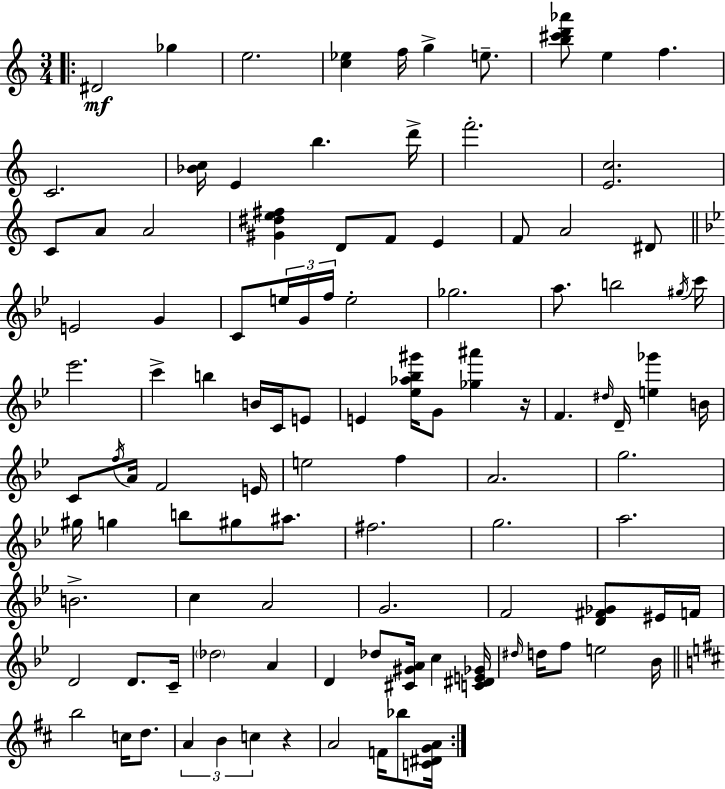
D#4/h Gb5/q E5/h. [C5,Eb5]/q F5/s G5/q E5/e. [B5,C#6,D6,Ab6]/e E5/q F5/q. C4/h. [Bb4,C5]/s E4/q B5/q. D6/s F6/h. [E4,C5]/h. C4/e A4/e A4/h [G#4,D#5,E5,F#5]/q D4/e F4/e E4/q F4/e A4/h D#4/e E4/h G4/q C4/e 3(E5/s G4/s F5/s) E5/h Gb5/h. A5/e. B5/h {G#5/s} C6/s Eb6/h. C6/q B5/q B4/s C4/s E4/e E4/q [Eb5,Ab5,Bb5,G#6]/s G4/e [Gb5,A#6]/q R/s F4/q. {D#5/s} D4/s [E5,Gb6]/q B4/s C4/e {F5/s} A4/s F4/h E4/s E5/h F5/q A4/h. G5/h. G#5/s G5/q B5/e G#5/e A#5/e. F#5/h. G5/h. A5/h. B4/h. C5/q A4/h G4/h. F4/h [D4,F#4,Gb4]/e E#4/s F4/s D4/h D4/e. C4/s Db5/h A4/q D4/q Db5/e [C#4,G#4,A4]/s C5/q [C4,D#4,E4,Gb4]/s {D#5/s} D5/s F5/e E5/h Bb4/s B5/h C5/s D5/e. 3(A4/q B4/q C5/q) R/q A4/h F4/s Bb5/e [C4,D#4,G4,A4]/s